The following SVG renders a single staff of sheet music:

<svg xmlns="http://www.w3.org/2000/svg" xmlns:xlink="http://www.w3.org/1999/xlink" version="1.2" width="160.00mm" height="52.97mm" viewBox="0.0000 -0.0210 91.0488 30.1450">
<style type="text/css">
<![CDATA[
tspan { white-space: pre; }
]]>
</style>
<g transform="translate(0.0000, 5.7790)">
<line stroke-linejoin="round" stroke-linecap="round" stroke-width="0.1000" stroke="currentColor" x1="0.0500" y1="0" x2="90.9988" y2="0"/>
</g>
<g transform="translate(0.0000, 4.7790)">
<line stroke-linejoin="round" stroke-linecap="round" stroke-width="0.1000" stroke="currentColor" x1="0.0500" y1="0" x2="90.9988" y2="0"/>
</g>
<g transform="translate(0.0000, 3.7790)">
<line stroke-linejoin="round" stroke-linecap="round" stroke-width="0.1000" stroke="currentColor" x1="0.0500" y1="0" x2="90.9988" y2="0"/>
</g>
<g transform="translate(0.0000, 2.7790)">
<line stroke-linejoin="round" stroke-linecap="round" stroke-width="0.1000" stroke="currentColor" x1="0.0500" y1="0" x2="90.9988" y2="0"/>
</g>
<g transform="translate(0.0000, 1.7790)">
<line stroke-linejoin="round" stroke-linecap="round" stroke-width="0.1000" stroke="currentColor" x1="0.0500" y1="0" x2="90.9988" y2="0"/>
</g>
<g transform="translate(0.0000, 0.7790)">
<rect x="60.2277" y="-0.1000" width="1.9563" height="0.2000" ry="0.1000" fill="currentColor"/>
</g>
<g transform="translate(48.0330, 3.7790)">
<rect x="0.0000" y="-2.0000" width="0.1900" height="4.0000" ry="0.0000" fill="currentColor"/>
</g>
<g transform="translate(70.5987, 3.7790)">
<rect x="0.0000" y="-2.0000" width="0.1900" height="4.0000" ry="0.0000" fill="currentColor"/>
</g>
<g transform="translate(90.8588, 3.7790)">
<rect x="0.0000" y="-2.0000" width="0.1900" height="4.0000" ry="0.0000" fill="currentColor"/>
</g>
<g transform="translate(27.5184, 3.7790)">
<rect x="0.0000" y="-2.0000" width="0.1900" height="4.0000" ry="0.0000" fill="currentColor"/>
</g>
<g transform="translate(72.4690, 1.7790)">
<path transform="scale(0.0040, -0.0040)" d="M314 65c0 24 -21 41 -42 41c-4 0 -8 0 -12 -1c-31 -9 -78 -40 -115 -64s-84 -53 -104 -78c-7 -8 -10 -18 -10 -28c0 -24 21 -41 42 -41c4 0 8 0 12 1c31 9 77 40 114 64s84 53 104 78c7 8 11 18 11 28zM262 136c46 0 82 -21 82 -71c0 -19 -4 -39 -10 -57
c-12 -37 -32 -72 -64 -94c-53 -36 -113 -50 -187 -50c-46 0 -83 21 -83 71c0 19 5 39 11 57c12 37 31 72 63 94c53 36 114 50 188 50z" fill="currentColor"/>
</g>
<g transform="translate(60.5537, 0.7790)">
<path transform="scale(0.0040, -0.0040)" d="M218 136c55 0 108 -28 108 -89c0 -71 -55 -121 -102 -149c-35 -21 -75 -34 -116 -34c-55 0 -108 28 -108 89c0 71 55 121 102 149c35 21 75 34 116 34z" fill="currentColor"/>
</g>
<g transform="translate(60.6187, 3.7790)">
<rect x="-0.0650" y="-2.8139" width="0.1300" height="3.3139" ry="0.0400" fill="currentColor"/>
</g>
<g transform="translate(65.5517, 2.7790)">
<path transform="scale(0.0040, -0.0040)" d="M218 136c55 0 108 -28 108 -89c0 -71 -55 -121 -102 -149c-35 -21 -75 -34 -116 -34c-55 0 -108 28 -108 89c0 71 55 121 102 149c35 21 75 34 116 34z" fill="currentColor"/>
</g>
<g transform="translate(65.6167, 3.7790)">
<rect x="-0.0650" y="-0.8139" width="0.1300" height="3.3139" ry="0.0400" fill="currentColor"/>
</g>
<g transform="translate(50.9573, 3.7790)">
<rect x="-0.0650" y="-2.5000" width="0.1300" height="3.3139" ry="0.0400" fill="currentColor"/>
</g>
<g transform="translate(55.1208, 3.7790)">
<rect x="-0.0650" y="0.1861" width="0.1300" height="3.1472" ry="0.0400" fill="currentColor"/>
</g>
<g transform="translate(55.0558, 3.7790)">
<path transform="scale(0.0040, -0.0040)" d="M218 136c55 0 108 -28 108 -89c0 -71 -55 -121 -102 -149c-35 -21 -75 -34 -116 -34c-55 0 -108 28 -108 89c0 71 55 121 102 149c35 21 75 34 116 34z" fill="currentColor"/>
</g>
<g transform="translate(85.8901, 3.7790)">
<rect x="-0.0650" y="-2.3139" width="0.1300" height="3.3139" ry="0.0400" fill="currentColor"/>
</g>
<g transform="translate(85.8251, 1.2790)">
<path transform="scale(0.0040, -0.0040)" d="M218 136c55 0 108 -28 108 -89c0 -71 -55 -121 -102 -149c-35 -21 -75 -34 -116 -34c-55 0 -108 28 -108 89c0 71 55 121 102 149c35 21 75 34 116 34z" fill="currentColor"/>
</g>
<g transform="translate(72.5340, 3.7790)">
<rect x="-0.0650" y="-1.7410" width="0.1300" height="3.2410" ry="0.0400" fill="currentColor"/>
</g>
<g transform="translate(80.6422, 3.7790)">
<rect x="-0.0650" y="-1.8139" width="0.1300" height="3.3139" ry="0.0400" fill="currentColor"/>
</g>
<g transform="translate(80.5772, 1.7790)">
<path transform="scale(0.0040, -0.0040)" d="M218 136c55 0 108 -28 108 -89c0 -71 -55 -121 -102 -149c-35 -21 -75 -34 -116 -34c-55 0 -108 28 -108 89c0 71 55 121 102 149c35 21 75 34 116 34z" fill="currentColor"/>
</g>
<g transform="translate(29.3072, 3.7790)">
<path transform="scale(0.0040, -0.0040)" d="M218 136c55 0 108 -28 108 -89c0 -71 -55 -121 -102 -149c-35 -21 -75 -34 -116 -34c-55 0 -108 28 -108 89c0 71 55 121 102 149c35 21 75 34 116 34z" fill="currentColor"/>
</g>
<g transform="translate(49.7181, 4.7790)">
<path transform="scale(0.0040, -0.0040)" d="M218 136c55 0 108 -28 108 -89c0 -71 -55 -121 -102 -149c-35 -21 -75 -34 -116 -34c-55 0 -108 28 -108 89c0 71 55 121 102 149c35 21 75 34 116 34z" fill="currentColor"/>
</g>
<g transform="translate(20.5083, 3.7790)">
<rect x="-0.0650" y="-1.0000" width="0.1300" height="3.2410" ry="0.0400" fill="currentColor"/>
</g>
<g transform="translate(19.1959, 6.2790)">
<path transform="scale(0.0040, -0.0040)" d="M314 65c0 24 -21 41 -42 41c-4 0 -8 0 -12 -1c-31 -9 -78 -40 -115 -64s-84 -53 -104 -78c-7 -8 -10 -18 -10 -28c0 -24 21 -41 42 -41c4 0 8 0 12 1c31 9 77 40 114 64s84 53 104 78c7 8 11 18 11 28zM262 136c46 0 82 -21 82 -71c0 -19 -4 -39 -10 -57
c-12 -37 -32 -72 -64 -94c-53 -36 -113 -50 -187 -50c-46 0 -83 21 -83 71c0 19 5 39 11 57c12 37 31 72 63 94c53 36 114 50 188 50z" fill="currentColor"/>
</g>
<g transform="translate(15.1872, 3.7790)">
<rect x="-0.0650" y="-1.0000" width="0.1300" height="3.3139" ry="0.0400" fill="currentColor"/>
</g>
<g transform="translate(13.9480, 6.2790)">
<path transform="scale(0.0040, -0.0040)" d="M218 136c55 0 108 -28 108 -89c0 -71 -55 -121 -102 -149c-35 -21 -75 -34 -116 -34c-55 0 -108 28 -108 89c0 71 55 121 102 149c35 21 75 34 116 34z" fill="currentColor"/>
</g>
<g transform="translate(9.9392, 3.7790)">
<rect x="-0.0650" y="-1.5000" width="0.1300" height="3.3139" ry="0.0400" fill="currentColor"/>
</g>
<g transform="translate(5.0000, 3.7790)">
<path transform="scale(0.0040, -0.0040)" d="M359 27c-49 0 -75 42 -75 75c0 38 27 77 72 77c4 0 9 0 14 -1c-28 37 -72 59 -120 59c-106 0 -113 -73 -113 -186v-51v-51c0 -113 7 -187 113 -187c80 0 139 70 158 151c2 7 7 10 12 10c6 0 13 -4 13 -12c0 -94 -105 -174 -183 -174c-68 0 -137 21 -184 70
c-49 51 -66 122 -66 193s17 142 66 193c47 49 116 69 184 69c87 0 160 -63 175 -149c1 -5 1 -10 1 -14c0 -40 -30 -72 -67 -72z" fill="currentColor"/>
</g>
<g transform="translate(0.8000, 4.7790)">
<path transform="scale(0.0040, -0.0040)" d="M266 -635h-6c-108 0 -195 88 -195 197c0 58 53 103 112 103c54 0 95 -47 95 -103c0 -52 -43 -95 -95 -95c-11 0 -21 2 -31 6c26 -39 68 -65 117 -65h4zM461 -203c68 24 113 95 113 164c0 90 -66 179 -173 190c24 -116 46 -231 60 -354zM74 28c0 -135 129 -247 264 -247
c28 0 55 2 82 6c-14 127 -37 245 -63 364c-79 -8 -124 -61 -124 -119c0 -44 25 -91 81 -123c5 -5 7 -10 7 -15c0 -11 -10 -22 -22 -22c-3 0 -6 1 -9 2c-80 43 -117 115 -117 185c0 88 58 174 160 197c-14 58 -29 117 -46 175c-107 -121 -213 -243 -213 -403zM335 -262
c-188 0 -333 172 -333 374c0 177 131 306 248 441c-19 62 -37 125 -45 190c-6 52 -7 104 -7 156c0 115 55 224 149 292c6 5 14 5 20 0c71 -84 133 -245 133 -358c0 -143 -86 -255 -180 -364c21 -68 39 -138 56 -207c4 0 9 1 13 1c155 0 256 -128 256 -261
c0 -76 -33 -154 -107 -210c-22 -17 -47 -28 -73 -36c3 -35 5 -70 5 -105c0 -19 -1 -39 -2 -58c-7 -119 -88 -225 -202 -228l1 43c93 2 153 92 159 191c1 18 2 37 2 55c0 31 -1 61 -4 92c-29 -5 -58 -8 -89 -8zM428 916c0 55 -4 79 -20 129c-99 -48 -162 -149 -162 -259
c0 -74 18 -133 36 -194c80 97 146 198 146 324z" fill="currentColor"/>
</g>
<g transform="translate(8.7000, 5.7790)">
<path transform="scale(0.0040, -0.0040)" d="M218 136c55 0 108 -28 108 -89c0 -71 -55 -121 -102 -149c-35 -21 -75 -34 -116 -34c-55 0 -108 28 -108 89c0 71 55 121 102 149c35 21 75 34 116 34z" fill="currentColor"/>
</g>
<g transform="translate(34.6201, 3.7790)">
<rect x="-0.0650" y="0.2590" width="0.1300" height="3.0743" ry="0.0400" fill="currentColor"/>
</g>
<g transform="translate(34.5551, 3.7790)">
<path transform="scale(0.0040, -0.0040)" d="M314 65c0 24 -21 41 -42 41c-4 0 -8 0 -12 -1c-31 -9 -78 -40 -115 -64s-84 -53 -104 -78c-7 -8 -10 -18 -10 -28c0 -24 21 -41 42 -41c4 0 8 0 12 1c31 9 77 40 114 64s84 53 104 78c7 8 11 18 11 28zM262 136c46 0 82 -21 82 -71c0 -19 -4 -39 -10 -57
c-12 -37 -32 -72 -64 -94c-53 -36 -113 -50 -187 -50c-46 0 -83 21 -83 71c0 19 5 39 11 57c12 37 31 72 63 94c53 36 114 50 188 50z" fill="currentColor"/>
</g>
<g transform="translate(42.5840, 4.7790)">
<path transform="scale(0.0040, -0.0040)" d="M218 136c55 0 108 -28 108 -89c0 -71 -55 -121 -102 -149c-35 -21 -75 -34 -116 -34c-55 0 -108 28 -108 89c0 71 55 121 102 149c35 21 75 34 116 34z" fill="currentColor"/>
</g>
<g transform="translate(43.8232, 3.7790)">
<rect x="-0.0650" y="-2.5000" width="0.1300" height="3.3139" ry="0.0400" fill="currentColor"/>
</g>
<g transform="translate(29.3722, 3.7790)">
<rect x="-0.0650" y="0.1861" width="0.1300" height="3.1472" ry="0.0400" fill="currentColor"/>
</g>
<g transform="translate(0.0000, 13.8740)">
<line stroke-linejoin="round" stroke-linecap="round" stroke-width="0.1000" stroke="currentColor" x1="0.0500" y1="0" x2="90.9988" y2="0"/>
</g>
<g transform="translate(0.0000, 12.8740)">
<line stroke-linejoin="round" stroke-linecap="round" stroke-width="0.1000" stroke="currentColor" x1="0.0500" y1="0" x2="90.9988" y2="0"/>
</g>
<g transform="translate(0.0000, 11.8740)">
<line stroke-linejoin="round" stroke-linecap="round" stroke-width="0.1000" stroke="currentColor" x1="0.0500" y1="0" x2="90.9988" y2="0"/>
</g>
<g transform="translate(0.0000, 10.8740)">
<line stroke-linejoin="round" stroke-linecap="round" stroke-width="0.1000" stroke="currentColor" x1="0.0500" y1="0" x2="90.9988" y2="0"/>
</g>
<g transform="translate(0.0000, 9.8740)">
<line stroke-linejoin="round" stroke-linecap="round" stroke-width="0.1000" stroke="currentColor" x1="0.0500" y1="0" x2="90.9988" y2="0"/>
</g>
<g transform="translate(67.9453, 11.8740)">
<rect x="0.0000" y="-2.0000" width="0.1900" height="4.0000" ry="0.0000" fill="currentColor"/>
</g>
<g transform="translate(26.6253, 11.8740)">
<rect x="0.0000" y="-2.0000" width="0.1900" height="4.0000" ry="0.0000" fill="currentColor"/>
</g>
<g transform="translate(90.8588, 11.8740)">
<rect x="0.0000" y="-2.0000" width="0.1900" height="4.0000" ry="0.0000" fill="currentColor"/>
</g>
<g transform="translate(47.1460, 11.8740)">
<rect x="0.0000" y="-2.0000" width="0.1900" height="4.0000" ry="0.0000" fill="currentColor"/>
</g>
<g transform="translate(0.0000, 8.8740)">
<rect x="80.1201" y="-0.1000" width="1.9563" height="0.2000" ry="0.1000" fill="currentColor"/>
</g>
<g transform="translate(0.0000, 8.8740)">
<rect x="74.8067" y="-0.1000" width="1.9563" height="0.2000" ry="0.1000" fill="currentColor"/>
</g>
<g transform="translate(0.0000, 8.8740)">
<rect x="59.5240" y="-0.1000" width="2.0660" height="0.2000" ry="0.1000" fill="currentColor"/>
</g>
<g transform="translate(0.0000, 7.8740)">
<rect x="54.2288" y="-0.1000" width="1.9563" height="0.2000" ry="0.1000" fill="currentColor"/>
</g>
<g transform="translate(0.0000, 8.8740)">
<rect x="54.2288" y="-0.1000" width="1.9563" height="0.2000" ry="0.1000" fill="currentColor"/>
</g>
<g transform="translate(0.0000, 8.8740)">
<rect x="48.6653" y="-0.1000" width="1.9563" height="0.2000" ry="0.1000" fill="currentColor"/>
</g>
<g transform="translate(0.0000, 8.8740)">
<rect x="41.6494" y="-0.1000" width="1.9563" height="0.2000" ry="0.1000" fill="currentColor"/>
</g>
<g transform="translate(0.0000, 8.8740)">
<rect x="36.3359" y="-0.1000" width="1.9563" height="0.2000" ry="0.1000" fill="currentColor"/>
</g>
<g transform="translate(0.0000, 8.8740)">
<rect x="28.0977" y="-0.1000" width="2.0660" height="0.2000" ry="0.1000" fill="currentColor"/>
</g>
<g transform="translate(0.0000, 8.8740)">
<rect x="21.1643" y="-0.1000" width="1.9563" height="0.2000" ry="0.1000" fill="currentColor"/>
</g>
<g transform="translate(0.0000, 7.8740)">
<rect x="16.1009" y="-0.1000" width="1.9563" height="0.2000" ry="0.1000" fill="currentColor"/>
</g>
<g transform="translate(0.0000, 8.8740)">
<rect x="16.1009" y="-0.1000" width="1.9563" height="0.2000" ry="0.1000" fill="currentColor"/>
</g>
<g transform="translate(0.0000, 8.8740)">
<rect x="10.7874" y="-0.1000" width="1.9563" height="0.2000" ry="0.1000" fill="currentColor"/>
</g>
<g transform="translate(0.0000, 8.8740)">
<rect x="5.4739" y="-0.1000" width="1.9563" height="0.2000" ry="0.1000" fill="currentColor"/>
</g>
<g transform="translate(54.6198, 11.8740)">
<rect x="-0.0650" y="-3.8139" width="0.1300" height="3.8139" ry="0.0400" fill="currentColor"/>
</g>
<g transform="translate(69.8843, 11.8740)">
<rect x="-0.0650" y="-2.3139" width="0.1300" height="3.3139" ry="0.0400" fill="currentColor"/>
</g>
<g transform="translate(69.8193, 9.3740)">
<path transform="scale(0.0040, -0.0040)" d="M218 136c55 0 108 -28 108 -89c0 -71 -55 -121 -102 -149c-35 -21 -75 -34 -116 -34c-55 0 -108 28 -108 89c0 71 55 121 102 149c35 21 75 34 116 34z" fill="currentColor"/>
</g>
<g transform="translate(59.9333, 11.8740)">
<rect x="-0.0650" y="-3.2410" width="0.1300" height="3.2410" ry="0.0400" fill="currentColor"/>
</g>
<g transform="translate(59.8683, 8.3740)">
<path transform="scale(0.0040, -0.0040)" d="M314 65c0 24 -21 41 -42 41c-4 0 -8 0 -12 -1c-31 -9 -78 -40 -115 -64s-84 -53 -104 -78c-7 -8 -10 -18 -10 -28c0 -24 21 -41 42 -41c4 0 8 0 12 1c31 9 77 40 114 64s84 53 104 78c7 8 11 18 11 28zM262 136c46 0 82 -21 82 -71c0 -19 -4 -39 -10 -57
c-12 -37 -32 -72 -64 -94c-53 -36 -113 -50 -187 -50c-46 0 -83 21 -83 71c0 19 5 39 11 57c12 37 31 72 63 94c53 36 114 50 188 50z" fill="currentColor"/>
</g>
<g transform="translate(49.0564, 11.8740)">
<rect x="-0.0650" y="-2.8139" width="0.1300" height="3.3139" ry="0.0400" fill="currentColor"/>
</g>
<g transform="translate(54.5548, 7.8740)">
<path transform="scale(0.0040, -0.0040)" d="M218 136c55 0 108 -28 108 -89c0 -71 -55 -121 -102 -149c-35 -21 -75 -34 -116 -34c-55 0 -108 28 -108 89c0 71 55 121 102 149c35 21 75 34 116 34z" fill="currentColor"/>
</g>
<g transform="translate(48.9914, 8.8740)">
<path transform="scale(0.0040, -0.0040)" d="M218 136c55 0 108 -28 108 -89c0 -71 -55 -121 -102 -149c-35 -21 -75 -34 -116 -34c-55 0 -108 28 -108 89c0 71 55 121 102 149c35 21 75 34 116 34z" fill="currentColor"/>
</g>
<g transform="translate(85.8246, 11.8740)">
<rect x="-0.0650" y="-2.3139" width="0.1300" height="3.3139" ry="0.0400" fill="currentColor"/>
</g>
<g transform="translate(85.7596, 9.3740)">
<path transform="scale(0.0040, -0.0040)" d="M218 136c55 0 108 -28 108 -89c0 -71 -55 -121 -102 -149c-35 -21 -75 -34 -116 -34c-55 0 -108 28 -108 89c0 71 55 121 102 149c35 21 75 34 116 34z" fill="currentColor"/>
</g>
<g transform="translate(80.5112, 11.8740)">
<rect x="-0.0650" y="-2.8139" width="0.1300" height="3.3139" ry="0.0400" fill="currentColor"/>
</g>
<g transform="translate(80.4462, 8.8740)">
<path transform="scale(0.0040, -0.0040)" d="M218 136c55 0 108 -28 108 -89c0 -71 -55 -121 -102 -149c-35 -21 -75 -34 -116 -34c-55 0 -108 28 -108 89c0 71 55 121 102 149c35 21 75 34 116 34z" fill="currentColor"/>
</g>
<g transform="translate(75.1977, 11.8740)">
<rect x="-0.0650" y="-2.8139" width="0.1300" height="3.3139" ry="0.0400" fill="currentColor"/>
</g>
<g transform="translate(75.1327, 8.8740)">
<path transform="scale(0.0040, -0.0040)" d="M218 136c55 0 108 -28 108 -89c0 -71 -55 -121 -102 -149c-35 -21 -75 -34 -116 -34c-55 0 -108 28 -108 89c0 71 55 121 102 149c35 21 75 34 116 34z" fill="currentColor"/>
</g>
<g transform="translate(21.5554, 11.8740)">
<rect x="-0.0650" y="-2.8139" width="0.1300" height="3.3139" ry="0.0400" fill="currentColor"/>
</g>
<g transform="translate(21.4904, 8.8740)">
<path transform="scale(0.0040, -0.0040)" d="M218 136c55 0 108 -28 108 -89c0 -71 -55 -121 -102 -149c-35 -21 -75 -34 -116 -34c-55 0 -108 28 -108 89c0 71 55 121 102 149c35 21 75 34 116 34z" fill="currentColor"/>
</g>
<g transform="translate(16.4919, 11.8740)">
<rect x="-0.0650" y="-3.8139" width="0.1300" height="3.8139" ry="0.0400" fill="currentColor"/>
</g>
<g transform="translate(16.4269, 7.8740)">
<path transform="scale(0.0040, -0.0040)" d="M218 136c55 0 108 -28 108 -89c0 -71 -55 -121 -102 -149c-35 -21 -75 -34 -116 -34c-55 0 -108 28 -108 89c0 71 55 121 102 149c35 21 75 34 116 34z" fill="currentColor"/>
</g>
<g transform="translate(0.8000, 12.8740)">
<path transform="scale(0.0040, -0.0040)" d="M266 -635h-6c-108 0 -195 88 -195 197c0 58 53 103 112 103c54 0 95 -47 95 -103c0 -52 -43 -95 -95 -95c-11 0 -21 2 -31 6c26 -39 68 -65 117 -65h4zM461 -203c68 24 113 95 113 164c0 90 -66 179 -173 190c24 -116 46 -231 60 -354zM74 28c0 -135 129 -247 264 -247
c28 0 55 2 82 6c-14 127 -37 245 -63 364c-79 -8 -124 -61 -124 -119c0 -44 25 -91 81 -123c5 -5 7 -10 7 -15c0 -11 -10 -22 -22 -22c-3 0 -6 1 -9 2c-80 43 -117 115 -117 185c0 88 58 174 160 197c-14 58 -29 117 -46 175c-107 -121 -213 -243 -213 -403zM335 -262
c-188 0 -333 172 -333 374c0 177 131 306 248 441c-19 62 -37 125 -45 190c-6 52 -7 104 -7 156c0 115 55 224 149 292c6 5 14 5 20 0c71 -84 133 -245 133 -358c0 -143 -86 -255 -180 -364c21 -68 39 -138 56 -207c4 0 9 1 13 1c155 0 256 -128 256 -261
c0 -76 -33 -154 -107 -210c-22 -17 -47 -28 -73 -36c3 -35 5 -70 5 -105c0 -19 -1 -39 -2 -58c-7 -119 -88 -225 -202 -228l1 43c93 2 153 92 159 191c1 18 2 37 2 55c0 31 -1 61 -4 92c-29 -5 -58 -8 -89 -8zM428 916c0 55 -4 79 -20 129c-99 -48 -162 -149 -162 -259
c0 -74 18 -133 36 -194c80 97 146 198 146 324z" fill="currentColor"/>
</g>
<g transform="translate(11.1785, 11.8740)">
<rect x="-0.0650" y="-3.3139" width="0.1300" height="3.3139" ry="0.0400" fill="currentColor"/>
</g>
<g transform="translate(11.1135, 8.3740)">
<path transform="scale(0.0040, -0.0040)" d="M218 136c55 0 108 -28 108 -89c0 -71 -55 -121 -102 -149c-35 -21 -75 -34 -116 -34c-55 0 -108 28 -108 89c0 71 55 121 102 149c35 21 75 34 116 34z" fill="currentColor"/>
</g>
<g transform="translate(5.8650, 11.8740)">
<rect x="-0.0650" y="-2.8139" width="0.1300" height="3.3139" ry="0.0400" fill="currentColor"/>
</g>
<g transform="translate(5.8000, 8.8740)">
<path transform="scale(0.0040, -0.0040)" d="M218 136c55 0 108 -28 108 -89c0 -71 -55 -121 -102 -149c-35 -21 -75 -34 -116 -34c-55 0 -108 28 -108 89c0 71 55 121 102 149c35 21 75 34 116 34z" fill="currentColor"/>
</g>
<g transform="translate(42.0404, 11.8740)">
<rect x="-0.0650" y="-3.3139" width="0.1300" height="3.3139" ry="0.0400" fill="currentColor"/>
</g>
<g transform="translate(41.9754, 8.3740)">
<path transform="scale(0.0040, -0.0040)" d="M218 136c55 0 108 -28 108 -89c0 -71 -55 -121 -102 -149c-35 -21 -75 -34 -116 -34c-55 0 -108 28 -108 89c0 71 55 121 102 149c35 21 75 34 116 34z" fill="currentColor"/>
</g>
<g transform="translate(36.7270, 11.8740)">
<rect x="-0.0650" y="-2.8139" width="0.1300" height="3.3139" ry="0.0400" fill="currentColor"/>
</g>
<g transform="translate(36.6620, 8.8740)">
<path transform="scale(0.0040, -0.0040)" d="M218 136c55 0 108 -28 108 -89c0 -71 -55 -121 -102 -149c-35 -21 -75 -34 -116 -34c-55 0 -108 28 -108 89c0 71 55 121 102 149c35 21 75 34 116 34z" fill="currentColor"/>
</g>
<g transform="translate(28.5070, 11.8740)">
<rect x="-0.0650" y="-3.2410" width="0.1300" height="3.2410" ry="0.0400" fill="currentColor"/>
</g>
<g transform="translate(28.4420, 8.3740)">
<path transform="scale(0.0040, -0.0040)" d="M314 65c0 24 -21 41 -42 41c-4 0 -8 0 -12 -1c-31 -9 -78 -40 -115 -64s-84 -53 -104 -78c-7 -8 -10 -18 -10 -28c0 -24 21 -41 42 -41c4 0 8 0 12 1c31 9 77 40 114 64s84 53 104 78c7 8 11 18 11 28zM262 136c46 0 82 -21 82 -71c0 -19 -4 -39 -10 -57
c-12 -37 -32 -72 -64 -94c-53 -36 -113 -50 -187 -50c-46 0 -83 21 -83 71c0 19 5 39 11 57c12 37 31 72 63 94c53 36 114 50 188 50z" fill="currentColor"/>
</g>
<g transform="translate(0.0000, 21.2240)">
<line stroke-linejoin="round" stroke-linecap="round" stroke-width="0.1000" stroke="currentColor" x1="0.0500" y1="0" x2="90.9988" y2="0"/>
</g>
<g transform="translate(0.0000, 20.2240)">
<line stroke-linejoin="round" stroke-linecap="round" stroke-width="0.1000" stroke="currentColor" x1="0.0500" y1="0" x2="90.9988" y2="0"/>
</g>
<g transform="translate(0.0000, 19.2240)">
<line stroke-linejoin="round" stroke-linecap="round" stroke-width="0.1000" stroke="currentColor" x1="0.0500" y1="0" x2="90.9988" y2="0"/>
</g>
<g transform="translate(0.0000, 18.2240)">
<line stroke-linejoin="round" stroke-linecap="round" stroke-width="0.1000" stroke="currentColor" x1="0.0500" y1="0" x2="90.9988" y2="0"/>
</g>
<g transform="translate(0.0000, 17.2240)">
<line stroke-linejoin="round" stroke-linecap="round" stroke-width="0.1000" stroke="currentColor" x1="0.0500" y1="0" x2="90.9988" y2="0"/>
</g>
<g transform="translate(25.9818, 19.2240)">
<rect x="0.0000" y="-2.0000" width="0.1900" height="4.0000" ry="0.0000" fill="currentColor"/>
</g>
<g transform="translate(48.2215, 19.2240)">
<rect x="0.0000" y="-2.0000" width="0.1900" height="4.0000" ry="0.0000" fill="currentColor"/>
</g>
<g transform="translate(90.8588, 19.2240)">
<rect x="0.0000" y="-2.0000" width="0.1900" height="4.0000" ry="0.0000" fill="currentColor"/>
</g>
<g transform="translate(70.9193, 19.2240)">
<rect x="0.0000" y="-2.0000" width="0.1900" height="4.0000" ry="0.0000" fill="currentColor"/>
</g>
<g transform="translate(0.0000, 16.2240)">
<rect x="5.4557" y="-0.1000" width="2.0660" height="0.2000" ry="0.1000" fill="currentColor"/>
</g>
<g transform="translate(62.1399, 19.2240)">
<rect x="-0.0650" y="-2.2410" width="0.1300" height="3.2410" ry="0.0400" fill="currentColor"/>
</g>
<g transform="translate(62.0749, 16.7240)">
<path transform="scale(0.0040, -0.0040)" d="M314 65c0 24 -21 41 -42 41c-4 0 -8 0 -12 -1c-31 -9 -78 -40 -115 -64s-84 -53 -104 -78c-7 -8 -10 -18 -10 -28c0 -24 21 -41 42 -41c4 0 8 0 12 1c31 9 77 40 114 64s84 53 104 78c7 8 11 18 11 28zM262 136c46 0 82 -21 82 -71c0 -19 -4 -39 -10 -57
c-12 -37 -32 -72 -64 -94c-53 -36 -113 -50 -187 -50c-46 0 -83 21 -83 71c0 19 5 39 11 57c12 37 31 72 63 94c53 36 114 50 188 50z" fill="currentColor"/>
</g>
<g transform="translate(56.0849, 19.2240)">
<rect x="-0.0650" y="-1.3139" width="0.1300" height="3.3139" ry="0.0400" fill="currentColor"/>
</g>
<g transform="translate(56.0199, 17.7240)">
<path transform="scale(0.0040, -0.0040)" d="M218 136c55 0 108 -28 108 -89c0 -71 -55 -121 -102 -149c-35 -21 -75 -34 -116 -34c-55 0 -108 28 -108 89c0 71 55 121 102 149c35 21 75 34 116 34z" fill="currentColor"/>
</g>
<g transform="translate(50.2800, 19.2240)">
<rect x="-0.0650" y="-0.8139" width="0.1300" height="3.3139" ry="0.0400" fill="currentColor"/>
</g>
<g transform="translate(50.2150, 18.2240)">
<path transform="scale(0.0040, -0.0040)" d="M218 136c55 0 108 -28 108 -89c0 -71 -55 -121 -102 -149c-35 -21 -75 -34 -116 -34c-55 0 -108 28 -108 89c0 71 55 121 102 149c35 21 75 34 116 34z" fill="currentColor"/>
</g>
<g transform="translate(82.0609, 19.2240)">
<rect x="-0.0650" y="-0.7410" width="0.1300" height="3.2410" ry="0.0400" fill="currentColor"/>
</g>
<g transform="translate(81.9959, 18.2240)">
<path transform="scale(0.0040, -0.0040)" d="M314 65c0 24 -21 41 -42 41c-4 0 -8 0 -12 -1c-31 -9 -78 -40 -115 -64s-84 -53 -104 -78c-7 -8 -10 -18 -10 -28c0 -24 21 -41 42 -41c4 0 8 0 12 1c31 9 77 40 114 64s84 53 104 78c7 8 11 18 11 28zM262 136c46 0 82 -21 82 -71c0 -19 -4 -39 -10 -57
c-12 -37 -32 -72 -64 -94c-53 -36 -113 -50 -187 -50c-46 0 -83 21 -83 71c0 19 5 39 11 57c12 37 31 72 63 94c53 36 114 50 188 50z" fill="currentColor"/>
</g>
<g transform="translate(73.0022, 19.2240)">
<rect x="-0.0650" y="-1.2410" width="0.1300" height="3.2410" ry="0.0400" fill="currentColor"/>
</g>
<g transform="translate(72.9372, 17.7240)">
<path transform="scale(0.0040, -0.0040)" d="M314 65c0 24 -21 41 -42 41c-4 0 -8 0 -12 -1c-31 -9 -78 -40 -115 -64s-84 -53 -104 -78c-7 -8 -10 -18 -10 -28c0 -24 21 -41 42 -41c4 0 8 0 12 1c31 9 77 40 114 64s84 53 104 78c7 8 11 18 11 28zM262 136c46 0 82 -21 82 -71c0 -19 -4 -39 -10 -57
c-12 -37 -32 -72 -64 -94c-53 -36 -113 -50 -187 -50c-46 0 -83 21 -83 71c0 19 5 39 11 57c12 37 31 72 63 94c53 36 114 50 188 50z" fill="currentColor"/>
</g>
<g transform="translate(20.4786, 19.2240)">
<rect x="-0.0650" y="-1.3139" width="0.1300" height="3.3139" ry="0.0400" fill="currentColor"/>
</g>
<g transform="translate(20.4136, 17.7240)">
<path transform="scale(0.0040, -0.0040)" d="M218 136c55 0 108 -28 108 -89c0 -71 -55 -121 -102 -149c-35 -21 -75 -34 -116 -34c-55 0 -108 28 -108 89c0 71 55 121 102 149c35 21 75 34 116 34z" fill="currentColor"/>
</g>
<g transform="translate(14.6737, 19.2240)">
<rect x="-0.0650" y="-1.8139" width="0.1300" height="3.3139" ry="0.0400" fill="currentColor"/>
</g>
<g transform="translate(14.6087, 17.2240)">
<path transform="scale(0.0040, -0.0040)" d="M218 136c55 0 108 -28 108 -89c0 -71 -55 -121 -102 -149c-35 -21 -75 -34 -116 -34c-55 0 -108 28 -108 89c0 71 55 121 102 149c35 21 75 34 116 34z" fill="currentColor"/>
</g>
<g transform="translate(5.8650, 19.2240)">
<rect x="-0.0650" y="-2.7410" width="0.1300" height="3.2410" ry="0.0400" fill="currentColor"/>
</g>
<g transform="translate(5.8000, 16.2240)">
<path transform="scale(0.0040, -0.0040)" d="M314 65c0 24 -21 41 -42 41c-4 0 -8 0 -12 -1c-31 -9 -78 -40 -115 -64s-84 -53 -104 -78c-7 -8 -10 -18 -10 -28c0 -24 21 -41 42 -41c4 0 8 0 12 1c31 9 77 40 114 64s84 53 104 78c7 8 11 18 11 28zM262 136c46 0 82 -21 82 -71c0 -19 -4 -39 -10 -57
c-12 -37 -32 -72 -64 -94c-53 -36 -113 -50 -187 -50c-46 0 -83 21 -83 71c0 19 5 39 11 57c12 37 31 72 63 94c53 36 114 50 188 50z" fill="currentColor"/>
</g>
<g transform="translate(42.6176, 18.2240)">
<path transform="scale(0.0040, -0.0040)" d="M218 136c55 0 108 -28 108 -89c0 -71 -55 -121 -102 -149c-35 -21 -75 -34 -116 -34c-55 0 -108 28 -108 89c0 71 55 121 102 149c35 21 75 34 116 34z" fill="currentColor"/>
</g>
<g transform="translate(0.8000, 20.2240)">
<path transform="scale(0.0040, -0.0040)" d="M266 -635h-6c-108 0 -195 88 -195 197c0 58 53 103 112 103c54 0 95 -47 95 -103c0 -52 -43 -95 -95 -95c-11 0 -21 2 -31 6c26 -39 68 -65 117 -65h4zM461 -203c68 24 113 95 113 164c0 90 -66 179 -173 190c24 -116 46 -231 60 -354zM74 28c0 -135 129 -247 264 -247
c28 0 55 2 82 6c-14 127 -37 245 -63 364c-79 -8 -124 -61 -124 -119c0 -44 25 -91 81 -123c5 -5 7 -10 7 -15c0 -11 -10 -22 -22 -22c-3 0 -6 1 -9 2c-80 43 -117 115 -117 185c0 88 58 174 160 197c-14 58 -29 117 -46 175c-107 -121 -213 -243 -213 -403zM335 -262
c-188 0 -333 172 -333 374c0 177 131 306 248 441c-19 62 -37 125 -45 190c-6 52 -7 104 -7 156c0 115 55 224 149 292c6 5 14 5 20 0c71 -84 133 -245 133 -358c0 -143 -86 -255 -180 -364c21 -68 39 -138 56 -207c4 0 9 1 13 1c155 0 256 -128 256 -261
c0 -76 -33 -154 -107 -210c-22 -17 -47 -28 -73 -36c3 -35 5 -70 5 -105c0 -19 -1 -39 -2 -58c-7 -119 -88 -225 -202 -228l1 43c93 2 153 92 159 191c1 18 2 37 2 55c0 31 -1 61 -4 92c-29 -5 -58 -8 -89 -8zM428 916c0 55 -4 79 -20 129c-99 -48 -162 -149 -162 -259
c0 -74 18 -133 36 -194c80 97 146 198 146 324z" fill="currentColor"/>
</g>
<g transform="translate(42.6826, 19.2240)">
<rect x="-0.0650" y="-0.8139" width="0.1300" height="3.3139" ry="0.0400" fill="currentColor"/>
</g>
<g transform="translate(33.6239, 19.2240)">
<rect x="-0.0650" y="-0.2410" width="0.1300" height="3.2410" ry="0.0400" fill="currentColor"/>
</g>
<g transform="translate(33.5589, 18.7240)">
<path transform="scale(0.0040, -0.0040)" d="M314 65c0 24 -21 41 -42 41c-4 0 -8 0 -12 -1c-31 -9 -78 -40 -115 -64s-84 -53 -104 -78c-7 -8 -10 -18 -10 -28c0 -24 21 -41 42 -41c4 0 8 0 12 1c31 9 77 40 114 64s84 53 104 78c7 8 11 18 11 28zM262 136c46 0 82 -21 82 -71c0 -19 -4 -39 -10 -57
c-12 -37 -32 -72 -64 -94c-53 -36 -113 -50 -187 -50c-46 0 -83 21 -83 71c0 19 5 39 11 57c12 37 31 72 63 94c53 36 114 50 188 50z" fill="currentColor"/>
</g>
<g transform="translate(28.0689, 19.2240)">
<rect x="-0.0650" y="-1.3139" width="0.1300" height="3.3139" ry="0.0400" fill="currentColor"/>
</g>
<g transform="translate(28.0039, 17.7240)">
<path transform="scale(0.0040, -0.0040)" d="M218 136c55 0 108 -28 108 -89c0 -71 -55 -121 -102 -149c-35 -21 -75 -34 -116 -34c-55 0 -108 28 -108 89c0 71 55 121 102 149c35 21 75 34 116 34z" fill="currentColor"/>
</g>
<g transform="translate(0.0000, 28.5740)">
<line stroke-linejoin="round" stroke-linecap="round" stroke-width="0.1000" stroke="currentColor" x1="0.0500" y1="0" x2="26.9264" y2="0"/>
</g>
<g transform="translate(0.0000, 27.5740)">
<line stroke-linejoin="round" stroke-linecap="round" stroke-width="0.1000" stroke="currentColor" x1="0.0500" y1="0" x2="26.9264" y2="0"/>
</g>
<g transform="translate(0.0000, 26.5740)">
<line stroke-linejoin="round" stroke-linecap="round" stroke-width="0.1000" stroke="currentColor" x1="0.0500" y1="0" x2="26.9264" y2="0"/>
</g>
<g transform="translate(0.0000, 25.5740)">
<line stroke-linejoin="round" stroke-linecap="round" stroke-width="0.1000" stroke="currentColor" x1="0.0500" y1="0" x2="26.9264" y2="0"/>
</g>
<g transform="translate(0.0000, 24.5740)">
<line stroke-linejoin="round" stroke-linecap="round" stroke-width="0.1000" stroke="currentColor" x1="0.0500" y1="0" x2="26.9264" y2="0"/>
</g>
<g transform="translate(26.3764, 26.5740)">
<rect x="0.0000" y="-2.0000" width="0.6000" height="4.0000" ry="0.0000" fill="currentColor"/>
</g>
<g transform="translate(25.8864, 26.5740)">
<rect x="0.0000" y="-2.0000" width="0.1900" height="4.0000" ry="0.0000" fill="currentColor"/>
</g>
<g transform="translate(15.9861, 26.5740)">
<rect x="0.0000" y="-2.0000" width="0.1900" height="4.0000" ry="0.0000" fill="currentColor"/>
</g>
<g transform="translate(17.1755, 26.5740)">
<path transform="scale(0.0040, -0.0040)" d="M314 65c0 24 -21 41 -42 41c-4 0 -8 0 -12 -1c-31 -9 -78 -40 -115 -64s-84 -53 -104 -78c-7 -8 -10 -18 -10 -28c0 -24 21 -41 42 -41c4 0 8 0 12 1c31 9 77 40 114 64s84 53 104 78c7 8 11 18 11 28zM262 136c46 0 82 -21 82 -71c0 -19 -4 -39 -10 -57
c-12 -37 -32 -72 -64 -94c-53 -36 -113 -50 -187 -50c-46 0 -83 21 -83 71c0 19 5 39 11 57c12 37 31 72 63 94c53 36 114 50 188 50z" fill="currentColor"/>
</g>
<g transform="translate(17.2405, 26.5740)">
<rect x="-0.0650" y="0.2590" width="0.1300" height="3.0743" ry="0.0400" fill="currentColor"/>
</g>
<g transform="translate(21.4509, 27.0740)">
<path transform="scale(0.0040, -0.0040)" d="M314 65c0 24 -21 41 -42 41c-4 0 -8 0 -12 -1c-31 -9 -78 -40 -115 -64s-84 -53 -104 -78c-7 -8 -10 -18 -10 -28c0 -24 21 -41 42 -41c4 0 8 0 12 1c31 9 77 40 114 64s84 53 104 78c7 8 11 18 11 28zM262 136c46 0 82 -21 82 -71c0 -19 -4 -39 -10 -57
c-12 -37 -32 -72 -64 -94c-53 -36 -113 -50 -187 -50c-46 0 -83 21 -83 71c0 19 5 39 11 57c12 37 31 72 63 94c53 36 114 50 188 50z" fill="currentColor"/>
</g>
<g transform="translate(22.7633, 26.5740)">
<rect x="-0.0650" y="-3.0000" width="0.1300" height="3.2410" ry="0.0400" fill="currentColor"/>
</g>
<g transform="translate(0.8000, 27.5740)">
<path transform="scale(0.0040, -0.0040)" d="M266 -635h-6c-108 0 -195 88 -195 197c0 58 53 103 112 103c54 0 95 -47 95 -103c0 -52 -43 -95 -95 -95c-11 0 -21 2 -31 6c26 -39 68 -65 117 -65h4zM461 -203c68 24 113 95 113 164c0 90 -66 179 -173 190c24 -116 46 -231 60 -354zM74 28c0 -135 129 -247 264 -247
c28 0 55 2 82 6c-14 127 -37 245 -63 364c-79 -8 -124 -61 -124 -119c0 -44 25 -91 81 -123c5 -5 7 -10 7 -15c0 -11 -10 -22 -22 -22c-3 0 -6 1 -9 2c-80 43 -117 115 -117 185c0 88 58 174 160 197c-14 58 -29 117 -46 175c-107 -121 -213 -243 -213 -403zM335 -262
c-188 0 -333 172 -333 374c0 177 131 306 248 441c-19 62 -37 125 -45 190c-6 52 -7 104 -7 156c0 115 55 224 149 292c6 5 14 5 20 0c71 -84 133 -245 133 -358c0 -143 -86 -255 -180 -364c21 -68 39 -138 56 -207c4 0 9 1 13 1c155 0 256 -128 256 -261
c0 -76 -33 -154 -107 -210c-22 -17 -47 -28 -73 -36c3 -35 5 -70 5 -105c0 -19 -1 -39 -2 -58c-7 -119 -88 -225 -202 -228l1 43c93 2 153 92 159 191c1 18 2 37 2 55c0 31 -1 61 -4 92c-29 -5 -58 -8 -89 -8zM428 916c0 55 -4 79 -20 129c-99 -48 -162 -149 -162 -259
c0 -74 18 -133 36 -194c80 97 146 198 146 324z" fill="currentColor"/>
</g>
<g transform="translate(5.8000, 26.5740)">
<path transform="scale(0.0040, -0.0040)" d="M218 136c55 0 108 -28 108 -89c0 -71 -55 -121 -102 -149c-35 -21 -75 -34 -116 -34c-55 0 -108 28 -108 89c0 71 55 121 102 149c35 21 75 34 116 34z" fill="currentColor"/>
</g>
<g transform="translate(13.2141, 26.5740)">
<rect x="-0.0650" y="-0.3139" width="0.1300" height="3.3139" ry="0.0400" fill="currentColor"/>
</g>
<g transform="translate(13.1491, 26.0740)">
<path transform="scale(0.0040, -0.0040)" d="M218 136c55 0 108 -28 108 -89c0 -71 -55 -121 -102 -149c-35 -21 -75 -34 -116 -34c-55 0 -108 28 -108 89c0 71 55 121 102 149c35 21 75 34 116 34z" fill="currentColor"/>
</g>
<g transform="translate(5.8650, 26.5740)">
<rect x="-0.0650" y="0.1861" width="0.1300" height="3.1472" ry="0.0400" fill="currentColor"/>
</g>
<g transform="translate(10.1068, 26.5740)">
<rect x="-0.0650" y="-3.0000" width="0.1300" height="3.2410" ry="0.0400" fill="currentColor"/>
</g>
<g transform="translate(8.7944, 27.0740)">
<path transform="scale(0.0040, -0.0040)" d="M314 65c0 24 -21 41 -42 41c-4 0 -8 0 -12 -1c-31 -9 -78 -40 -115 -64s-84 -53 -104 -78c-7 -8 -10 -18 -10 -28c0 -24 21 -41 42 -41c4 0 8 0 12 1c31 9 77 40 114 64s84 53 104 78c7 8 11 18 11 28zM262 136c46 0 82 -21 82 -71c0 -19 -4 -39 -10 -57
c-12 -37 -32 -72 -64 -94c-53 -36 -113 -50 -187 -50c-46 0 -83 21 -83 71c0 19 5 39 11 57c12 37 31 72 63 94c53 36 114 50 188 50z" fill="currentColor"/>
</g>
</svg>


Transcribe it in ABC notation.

X:1
T:
M:C
L:1/8
K:C
E2 D2 D4 | B2 B4 G2 | G2 B2 a2 d2 | f4 f2 g2 |
a2 b2 c'2 a2 | b4 a2 b2 | a2 c'2 b4 | g2 a2 a2 g2 |
a4 f2 e2 | e2 c4 d2 | d2 e2 g4 | e4 d4 |
B2 A4 c2 | B4 A4 |]